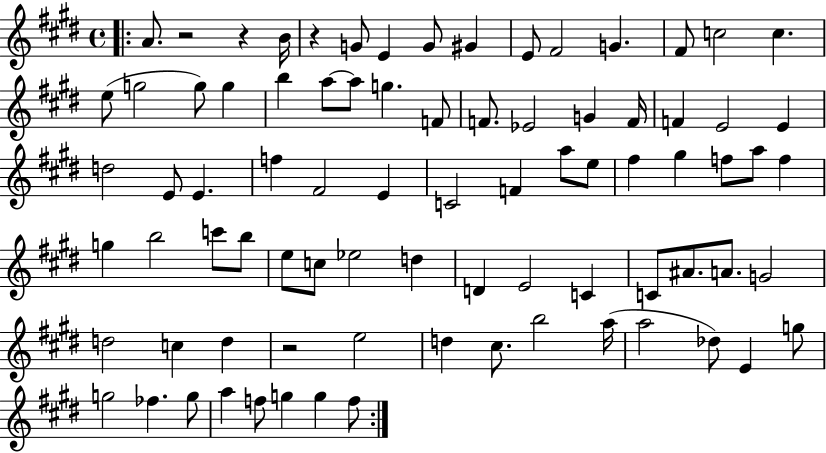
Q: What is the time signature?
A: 4/4